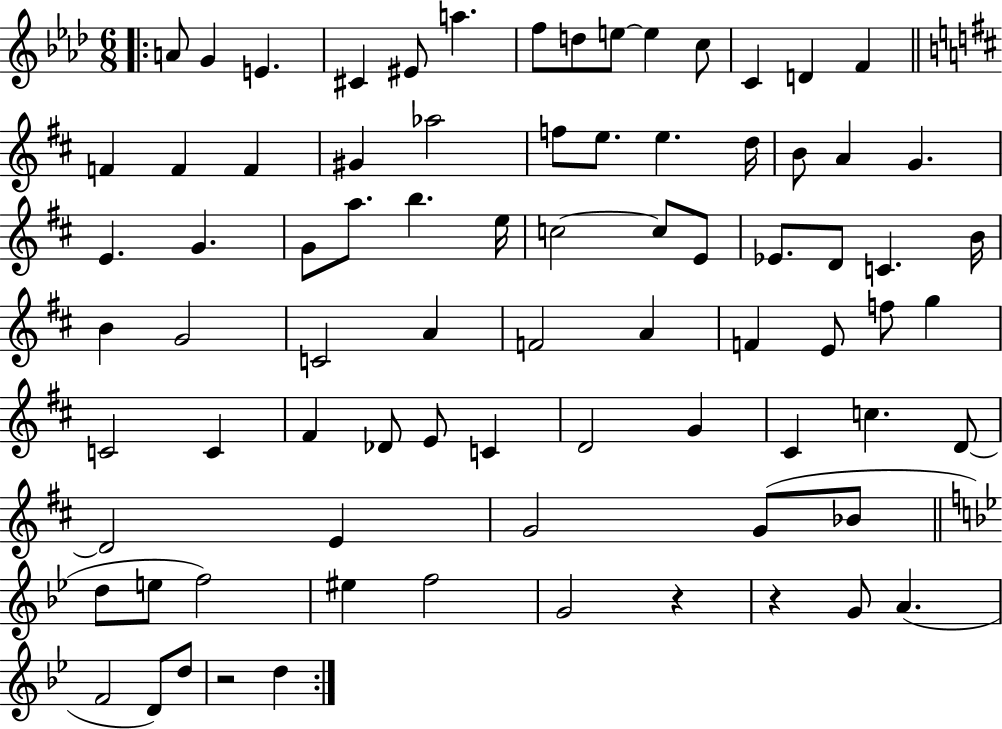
{
  \clef treble
  \numericTimeSignature
  \time 6/8
  \key aes \major
  \repeat volta 2 { \bar ".|:" a'8 g'4 e'4. | cis'4 eis'8 a''4. | f''8 d''8 e''8~ e''4 c''8 | c'4 d'4 f'4 | \break \bar "||" \break \key b \minor f'4 f'4 f'4 | gis'4 aes''2 | f''8 e''8. e''4. d''16 | b'8 a'4 g'4. | \break e'4. g'4. | g'8 a''8. b''4. e''16 | c''2~ c''8 e'8 | ees'8. d'8 c'4. b'16 | \break b'4 g'2 | c'2 a'4 | f'2 a'4 | f'4 e'8 f''8 g''4 | \break c'2 c'4 | fis'4 des'8 e'8 c'4 | d'2 g'4 | cis'4 c''4. d'8~ | \break d'2 e'4 | g'2 g'8( bes'8 | \bar "||" \break \key bes \major d''8 e''8 f''2) | eis''4 f''2 | g'2 r4 | r4 g'8 a'4.( | \break f'2 d'8) d''8 | r2 d''4 | }
}